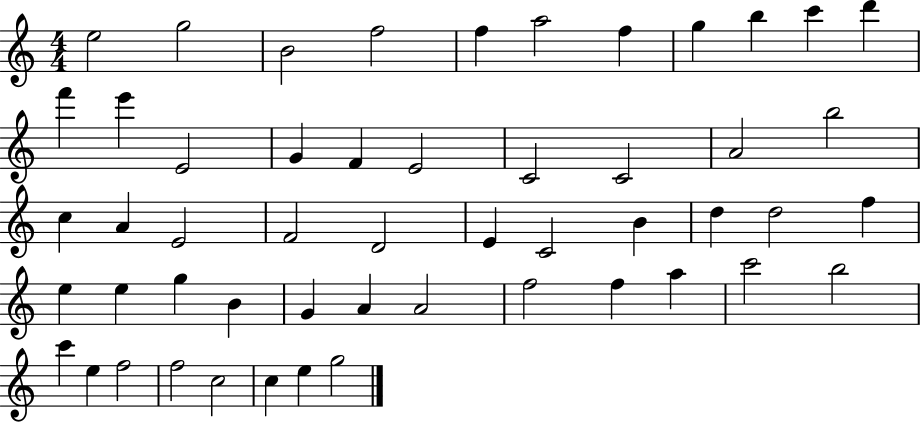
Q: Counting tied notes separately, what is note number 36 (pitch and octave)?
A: B4